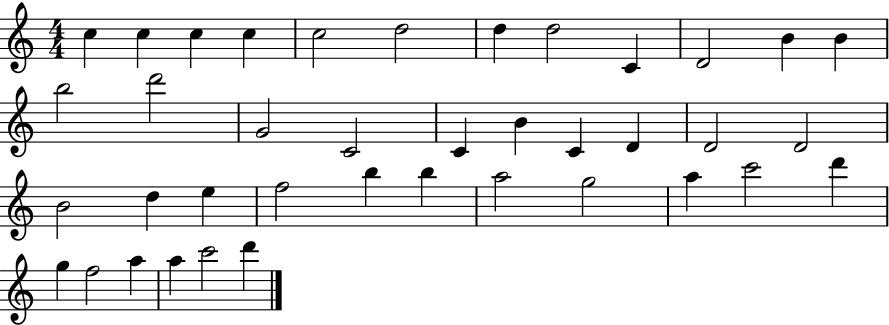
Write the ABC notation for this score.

X:1
T:
M:4/4
L:1/8
K:C
c2 c2 c2 c2 | c4 d4 | d2 d4 C2 | D4 B2 B2 |
b4 d'4 | G4 C4 | C2 B2 C2 D2 | D4 D4 |
B4 d2 e2 | f4 b2 b2 | a4 g4 | a2 c'4 d'2 |
g2 f4 a2 | a2 c'4 d'2 |]